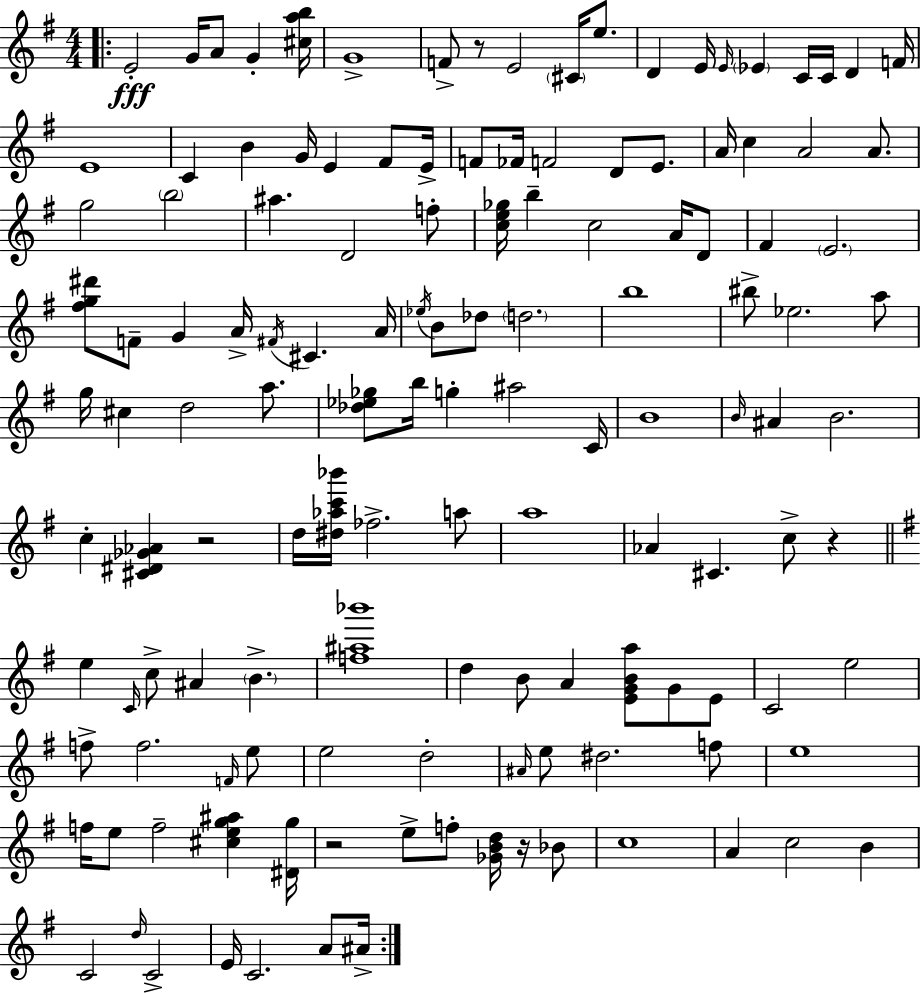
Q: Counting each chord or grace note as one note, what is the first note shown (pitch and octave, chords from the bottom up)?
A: E4